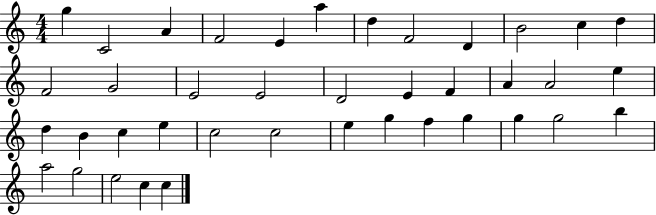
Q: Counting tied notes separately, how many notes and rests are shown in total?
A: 40